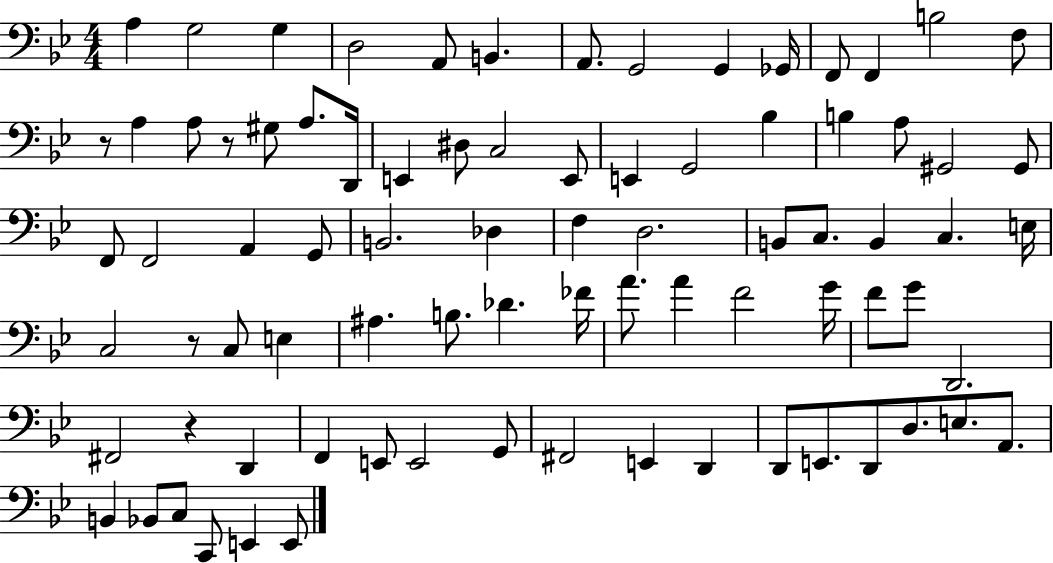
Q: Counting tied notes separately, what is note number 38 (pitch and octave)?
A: D3